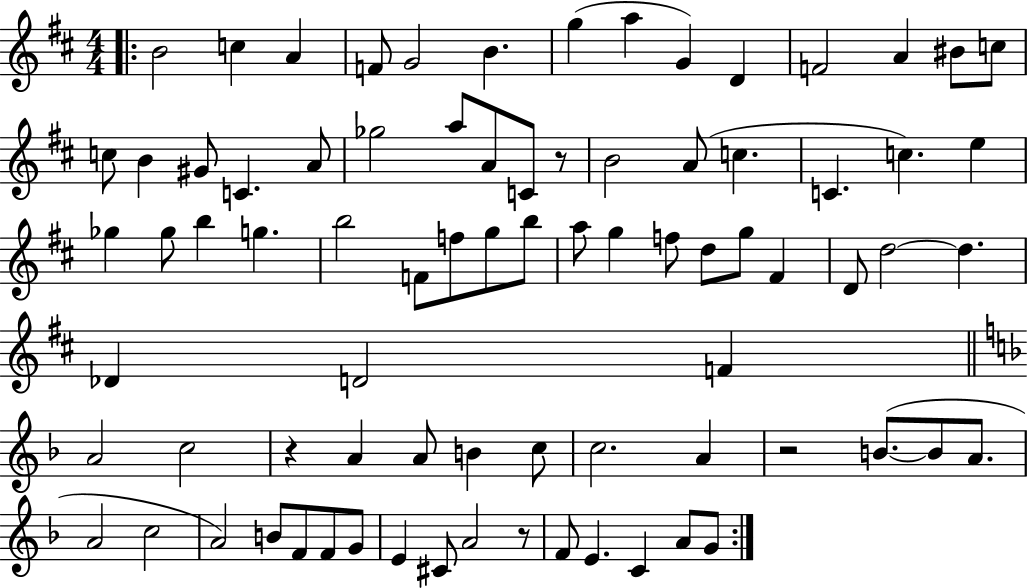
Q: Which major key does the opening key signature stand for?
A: D major